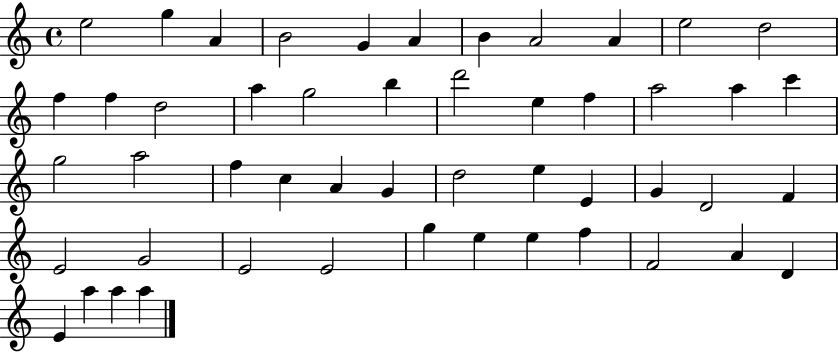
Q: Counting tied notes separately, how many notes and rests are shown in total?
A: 50